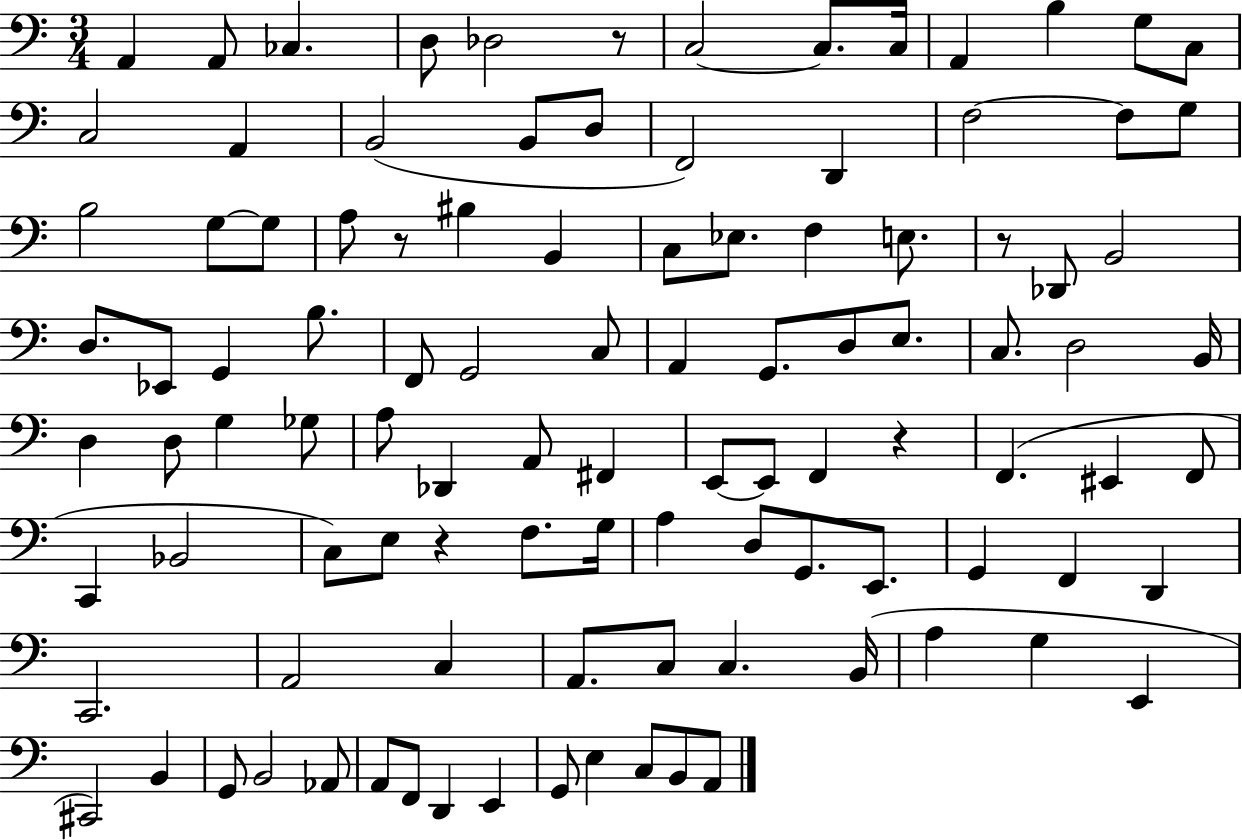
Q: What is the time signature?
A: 3/4